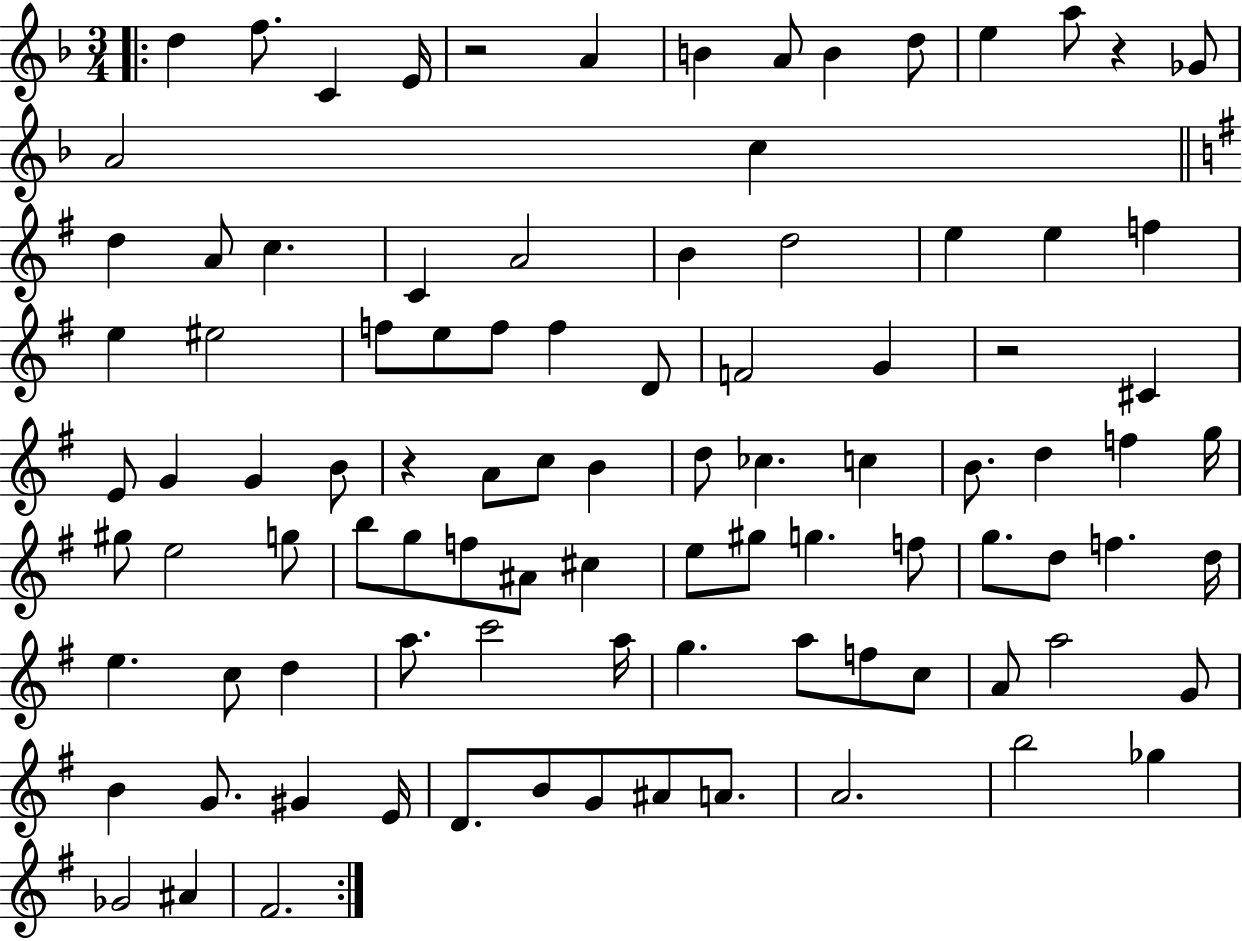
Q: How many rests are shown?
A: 4